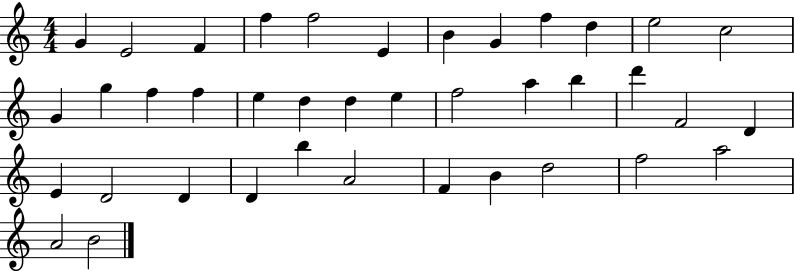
X:1
T:
M:4/4
L:1/8
K:C
G2 E4 F2 | f2 f4 E2 | B2 G2 f2 d2 | e4 c4 |
G2 g2 f2 f2 | e2 d2 d2 e2 | f4 a2 b2 | d'2 F4 D2 |
E2 D4 D2 | D2 b2 A4 | F2 B2 d4 | f4 a4 |
A4 B4 |]